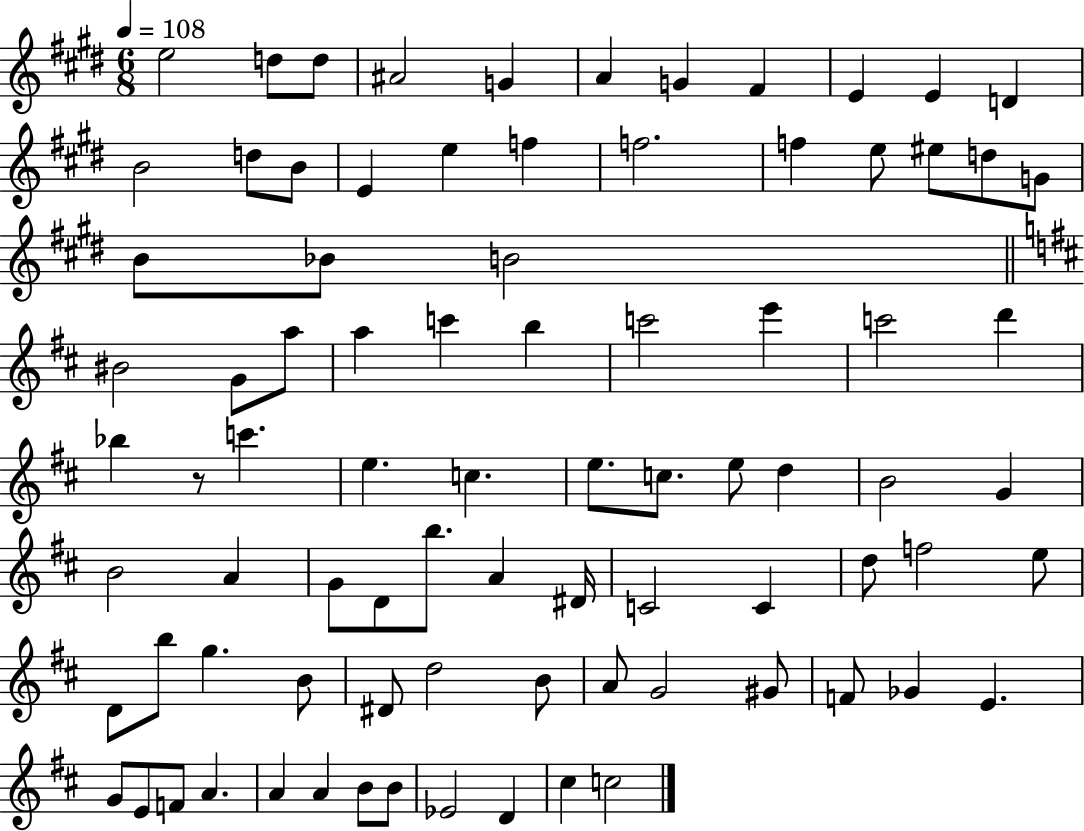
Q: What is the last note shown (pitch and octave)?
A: C5